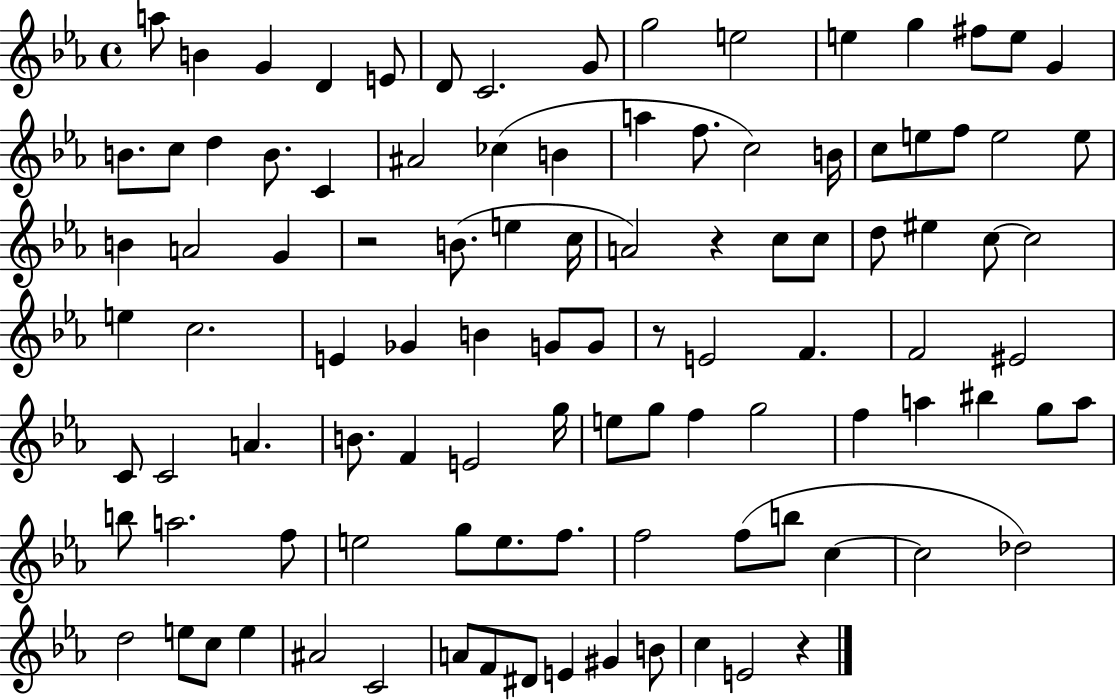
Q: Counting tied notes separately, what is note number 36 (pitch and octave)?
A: B4